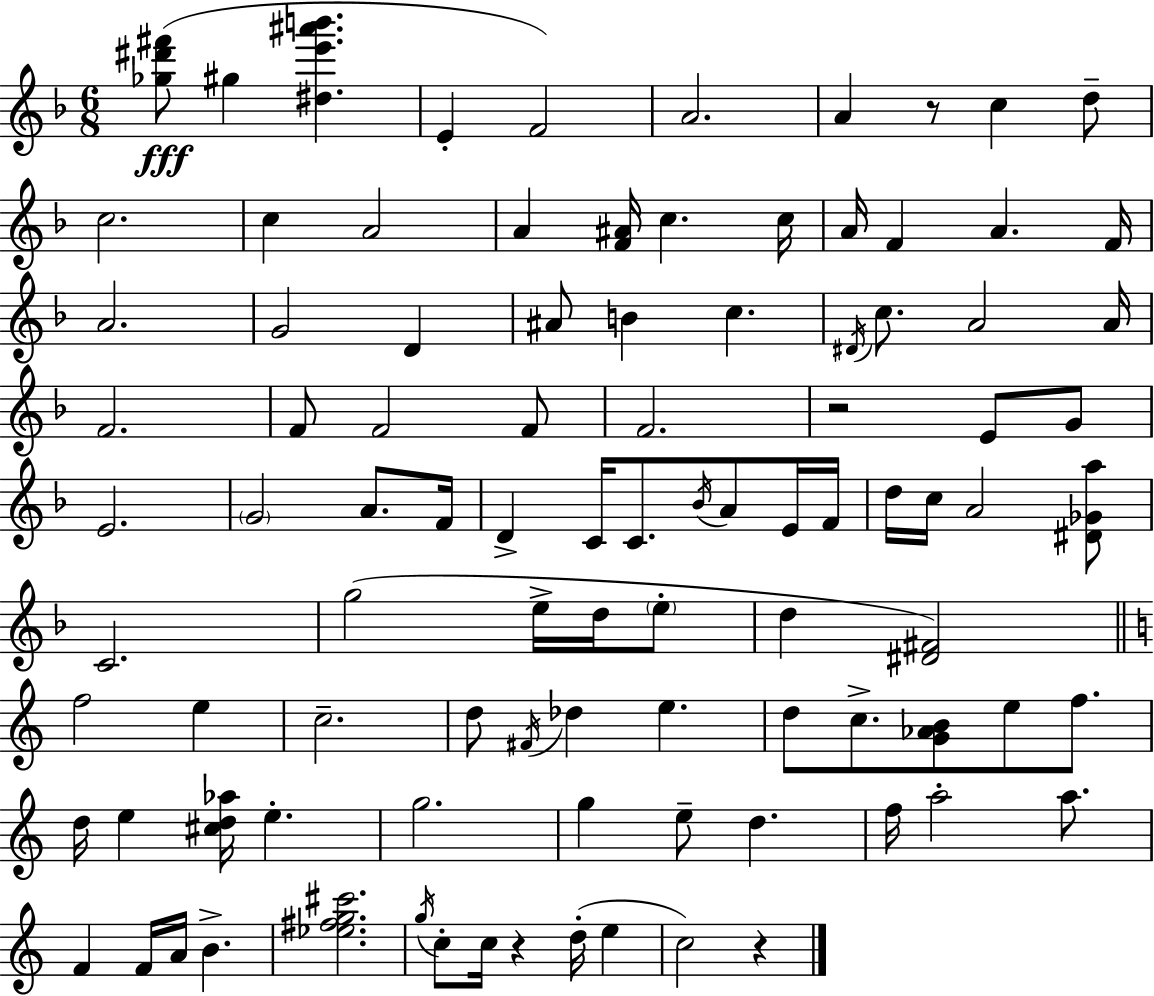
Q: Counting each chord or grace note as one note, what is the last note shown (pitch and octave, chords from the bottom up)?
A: C5